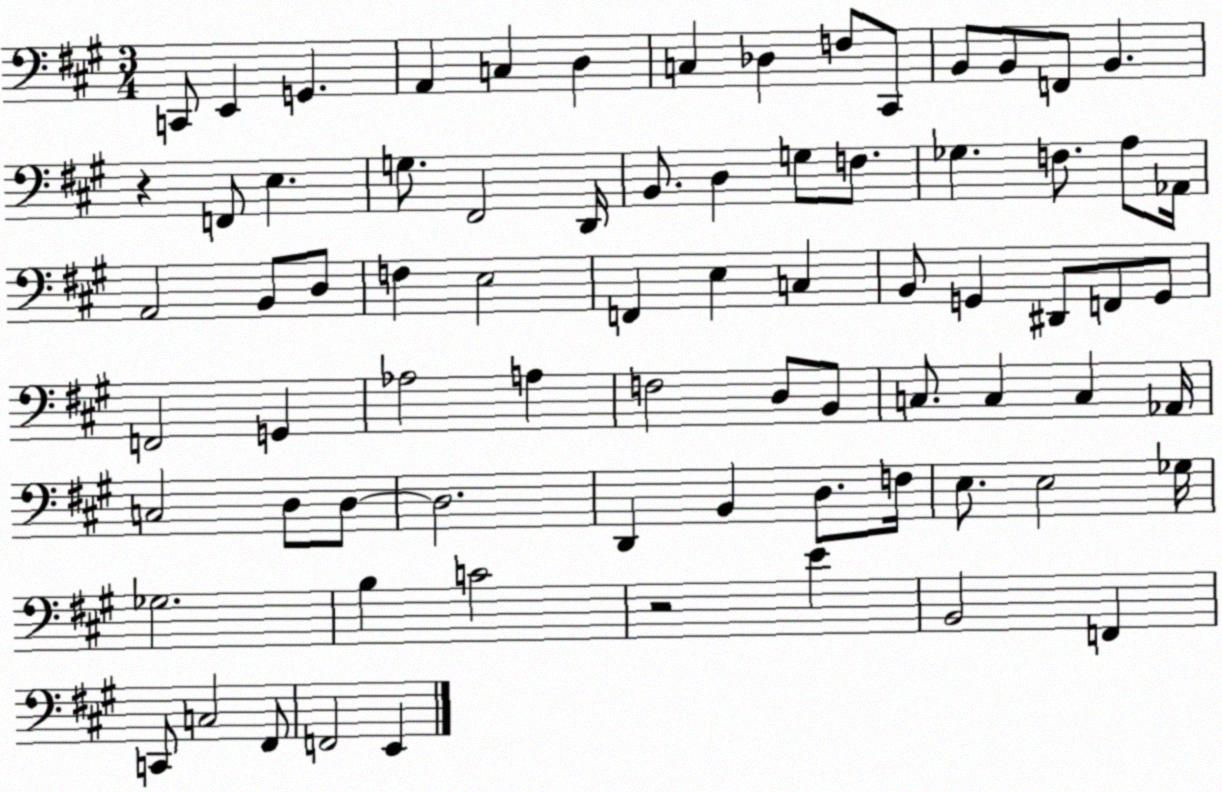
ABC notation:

X:1
T:
M:3/4
L:1/8
K:A clef=bass
=C,, E,,2 =G,,3 | A,,2 =C,2 D,2 | =C,2 _D,2 =F, ^C,, | B,, B,, =F,, B,,3 |
z2 =F,, E,3 | =G,3/2 F,,4 D,,/2 | B,,3/2 D,2 =G, =F,3/2 | _G,3 =F,3/2 A, _A,,/2 |
A,,4 B,, D, | =F,2 E,4 | =F,,2 E,2 =C,2 | B,, =G,,2 ^D,, =F,, =G,, |
=F,,4 =G,,2 | _A,4 =A,2 | =F,4 D, B,, | =C,3/2 =C,2 =C,2 _A,,/2 |
=C,4 D, D,- | D,6 | D,,2 B,,2 D,3/2 =F,/2 | E,3/2 E,4 _G,/2 |
_G,6 | B,2 =C4 | z4 E2 | B,,4 =F,,2 |
=C,, =C,4 F,, | =F,,4 E,,2 |]